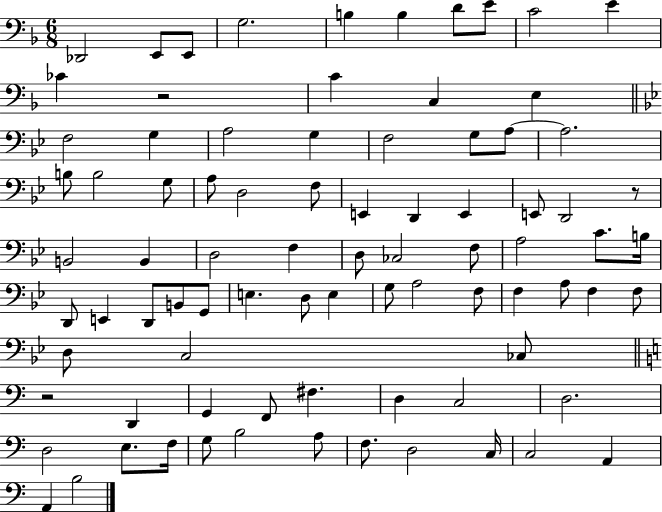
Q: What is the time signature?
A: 6/8